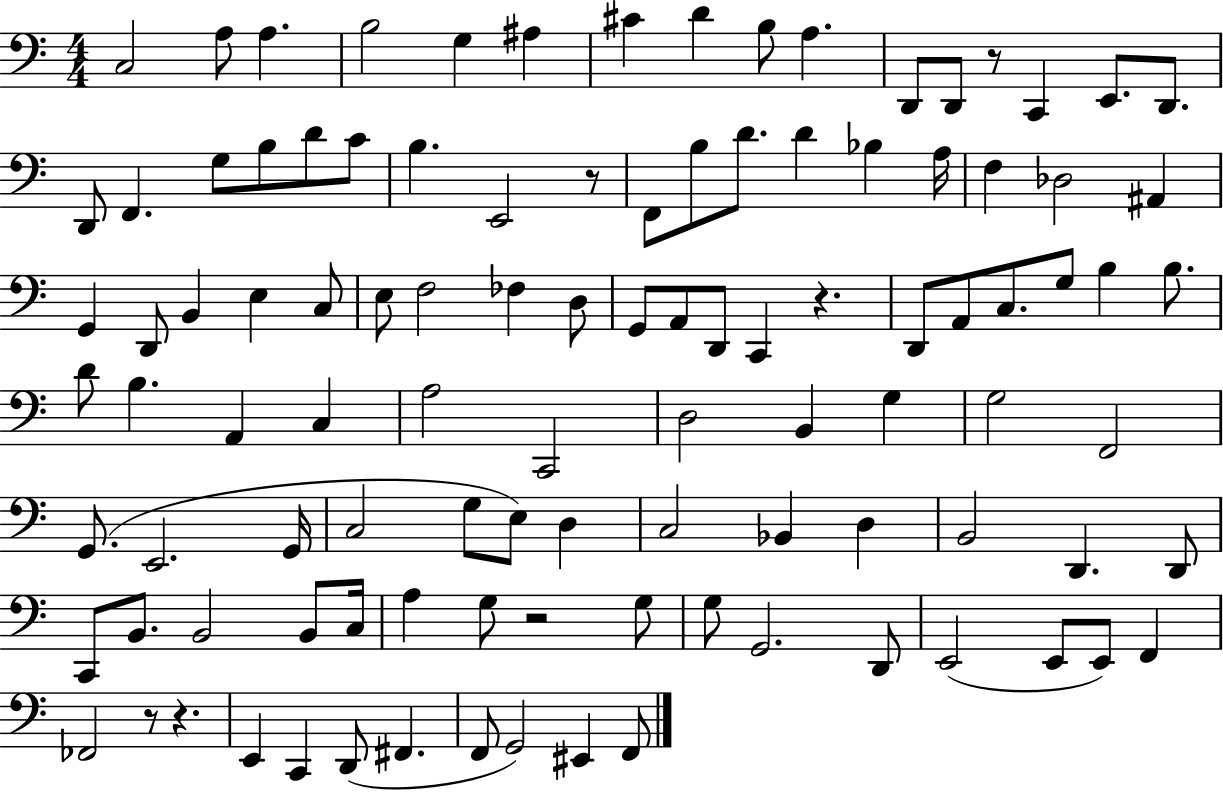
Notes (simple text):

C3/h A3/e A3/q. B3/h G3/q A#3/q C#4/q D4/q B3/e A3/q. D2/e D2/e R/e C2/q E2/e. D2/e. D2/e F2/q. G3/e B3/e D4/e C4/e B3/q. E2/h R/e F2/e B3/e D4/e. D4/q Bb3/q A3/s F3/q Db3/h A#2/q G2/q D2/e B2/q E3/q C3/e E3/e F3/h Fb3/q D3/e G2/e A2/e D2/e C2/q R/q. D2/e A2/e C3/e. G3/e B3/q B3/e. D4/e B3/q. A2/q C3/q A3/h C2/h D3/h B2/q G3/q G3/h F2/h G2/e. E2/h. G2/s C3/h G3/e E3/e D3/q C3/h Bb2/q D3/q B2/h D2/q. D2/e C2/e B2/e. B2/h B2/e C3/s A3/q G3/e R/h G3/e G3/e G2/h. D2/e E2/h E2/e E2/e F2/q Fb2/h R/e R/q. E2/q C2/q D2/e F#2/q. F2/e G2/h E#2/q F2/e